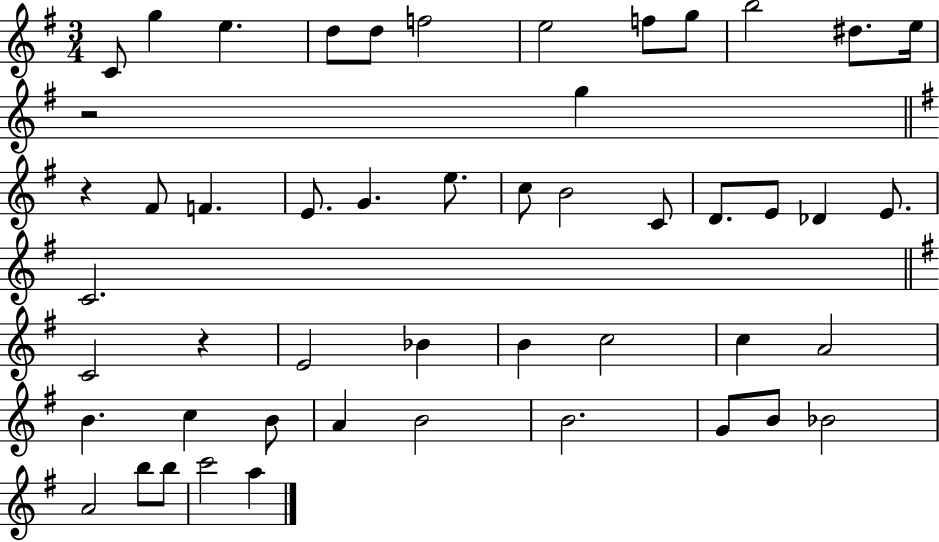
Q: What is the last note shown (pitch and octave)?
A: A5